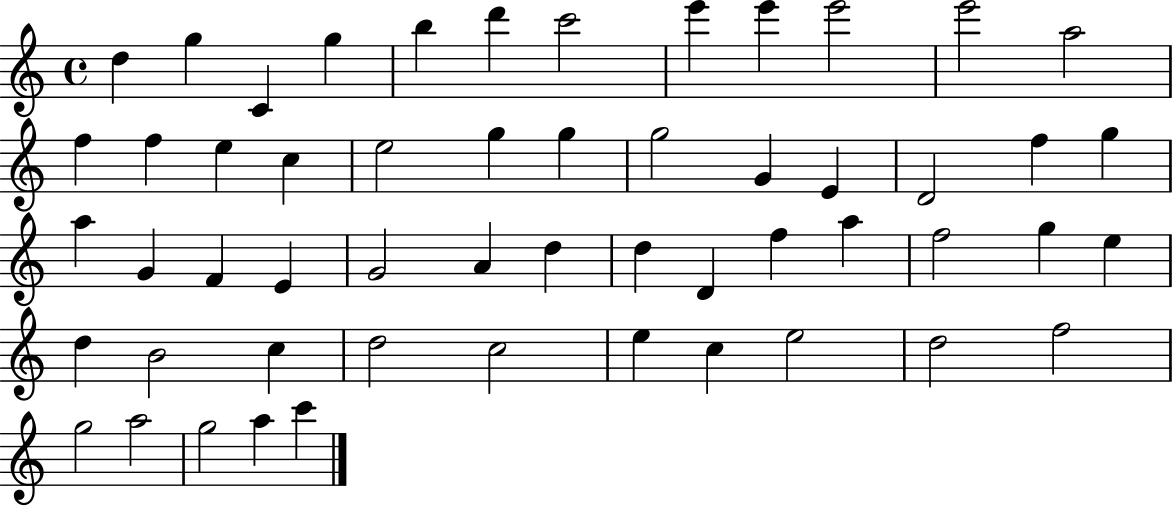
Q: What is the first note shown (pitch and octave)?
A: D5